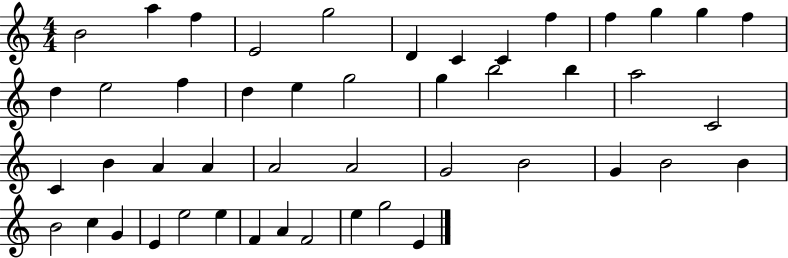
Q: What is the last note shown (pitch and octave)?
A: E4